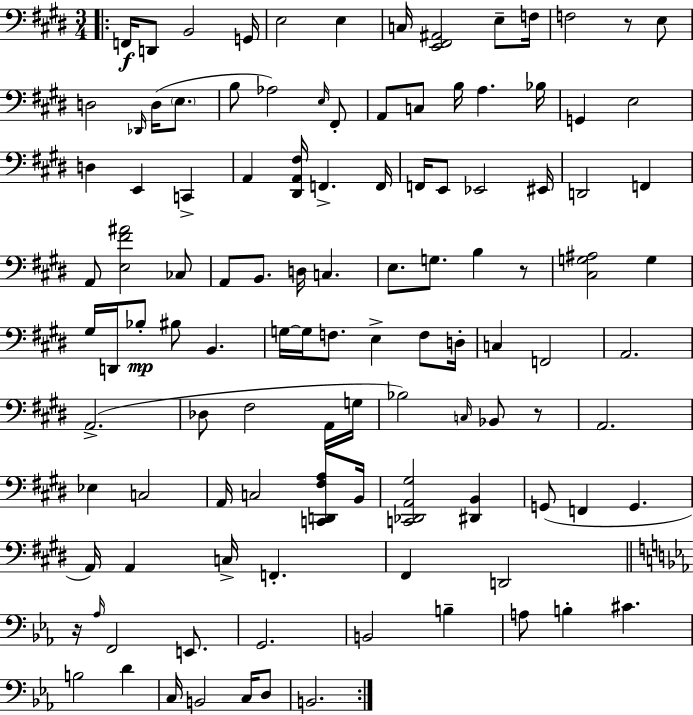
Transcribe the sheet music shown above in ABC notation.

X:1
T:
M:3/4
L:1/8
K:E clef=bass
|: !f!=F,,/2 =D,, B,,4 =G,,/2 | E,4 E,2 | =C,/2 [E,,F,,^A,,]4 !tenuto!E, =F,/2 | =F,4 z E, |
=D,4 {_D,,/2} (=D,/2 E,3/2 | B, _A,4) {E,/2} .F,, | A,, =C, B,/2 A,3 _B,/2 | =G,,2 E,4 |
=D,2 E,,2 !accent!=C,,2 | A,,2 [D,,A,,F,]/2 !accent!=F,,3 =F,,/2 | =F,,/2 E,, _E,,4 ^E,,/2 | =D,,4 =F,,2 |
A,, [E,F^A]4 _C, | A,, B,,3/2 =D,/2 =C,3 | E,3/2 =G,3/2 B,2 z | [C,=G,^A,]4 =G,2 |
G,/2 =D,,/2 !mp!._B, ^B, =B,,3 | =G,/2- =G,/2 =F,3/2 !accent!E,2 =F, .=D,/2 | =C,2 =F,,4 | A,,6 |
(!accent!A,,6 | _D, F,4 A,,/2 =G,/2 | _B,4) {=C,/2} _B,, z | A,,6 |
_E,2 =C,4 | A,,/2 =C,4 [=C,,=D,,F,A,] B,,/2 | [=C,,_D,,A,,G,]4 [^D,,B,,]2 | (=G,, =F,,2 =G,,3 |
A,,/2) A,,2 !accent!=C,/2 .=F,,3 | F,,2 =D,,4 ||
K:Eb clef=bass
z/2 {A,/2} F,,4 =E,,3/2 | G,,6 | =B,,4 !tenuto!=B,2 | =A, .=B,2 ^C3 |
=B,4 D2 | C,/2 =B,,4 C,/2 D, | =B,,6 :|